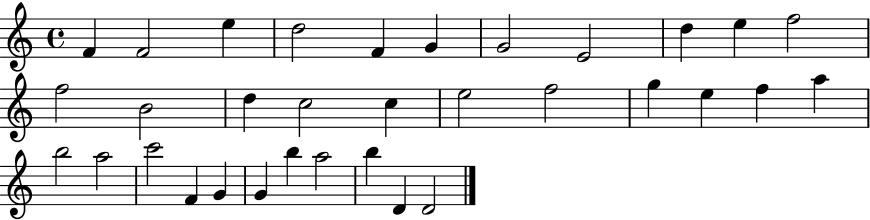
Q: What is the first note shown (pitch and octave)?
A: F4